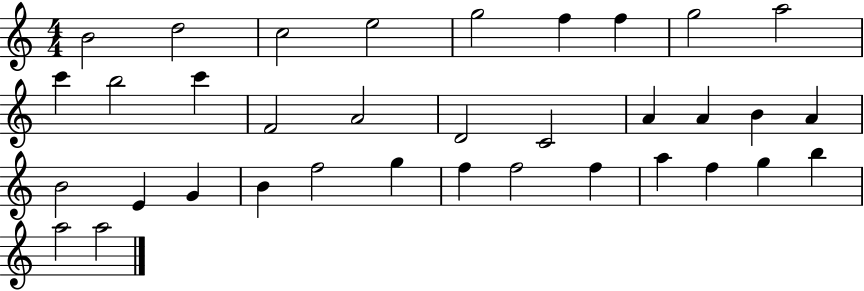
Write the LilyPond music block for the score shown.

{
  \clef treble
  \numericTimeSignature
  \time 4/4
  \key c \major
  b'2 d''2 | c''2 e''2 | g''2 f''4 f''4 | g''2 a''2 | \break c'''4 b''2 c'''4 | f'2 a'2 | d'2 c'2 | a'4 a'4 b'4 a'4 | \break b'2 e'4 g'4 | b'4 f''2 g''4 | f''4 f''2 f''4 | a''4 f''4 g''4 b''4 | \break a''2 a''2 | \bar "|."
}